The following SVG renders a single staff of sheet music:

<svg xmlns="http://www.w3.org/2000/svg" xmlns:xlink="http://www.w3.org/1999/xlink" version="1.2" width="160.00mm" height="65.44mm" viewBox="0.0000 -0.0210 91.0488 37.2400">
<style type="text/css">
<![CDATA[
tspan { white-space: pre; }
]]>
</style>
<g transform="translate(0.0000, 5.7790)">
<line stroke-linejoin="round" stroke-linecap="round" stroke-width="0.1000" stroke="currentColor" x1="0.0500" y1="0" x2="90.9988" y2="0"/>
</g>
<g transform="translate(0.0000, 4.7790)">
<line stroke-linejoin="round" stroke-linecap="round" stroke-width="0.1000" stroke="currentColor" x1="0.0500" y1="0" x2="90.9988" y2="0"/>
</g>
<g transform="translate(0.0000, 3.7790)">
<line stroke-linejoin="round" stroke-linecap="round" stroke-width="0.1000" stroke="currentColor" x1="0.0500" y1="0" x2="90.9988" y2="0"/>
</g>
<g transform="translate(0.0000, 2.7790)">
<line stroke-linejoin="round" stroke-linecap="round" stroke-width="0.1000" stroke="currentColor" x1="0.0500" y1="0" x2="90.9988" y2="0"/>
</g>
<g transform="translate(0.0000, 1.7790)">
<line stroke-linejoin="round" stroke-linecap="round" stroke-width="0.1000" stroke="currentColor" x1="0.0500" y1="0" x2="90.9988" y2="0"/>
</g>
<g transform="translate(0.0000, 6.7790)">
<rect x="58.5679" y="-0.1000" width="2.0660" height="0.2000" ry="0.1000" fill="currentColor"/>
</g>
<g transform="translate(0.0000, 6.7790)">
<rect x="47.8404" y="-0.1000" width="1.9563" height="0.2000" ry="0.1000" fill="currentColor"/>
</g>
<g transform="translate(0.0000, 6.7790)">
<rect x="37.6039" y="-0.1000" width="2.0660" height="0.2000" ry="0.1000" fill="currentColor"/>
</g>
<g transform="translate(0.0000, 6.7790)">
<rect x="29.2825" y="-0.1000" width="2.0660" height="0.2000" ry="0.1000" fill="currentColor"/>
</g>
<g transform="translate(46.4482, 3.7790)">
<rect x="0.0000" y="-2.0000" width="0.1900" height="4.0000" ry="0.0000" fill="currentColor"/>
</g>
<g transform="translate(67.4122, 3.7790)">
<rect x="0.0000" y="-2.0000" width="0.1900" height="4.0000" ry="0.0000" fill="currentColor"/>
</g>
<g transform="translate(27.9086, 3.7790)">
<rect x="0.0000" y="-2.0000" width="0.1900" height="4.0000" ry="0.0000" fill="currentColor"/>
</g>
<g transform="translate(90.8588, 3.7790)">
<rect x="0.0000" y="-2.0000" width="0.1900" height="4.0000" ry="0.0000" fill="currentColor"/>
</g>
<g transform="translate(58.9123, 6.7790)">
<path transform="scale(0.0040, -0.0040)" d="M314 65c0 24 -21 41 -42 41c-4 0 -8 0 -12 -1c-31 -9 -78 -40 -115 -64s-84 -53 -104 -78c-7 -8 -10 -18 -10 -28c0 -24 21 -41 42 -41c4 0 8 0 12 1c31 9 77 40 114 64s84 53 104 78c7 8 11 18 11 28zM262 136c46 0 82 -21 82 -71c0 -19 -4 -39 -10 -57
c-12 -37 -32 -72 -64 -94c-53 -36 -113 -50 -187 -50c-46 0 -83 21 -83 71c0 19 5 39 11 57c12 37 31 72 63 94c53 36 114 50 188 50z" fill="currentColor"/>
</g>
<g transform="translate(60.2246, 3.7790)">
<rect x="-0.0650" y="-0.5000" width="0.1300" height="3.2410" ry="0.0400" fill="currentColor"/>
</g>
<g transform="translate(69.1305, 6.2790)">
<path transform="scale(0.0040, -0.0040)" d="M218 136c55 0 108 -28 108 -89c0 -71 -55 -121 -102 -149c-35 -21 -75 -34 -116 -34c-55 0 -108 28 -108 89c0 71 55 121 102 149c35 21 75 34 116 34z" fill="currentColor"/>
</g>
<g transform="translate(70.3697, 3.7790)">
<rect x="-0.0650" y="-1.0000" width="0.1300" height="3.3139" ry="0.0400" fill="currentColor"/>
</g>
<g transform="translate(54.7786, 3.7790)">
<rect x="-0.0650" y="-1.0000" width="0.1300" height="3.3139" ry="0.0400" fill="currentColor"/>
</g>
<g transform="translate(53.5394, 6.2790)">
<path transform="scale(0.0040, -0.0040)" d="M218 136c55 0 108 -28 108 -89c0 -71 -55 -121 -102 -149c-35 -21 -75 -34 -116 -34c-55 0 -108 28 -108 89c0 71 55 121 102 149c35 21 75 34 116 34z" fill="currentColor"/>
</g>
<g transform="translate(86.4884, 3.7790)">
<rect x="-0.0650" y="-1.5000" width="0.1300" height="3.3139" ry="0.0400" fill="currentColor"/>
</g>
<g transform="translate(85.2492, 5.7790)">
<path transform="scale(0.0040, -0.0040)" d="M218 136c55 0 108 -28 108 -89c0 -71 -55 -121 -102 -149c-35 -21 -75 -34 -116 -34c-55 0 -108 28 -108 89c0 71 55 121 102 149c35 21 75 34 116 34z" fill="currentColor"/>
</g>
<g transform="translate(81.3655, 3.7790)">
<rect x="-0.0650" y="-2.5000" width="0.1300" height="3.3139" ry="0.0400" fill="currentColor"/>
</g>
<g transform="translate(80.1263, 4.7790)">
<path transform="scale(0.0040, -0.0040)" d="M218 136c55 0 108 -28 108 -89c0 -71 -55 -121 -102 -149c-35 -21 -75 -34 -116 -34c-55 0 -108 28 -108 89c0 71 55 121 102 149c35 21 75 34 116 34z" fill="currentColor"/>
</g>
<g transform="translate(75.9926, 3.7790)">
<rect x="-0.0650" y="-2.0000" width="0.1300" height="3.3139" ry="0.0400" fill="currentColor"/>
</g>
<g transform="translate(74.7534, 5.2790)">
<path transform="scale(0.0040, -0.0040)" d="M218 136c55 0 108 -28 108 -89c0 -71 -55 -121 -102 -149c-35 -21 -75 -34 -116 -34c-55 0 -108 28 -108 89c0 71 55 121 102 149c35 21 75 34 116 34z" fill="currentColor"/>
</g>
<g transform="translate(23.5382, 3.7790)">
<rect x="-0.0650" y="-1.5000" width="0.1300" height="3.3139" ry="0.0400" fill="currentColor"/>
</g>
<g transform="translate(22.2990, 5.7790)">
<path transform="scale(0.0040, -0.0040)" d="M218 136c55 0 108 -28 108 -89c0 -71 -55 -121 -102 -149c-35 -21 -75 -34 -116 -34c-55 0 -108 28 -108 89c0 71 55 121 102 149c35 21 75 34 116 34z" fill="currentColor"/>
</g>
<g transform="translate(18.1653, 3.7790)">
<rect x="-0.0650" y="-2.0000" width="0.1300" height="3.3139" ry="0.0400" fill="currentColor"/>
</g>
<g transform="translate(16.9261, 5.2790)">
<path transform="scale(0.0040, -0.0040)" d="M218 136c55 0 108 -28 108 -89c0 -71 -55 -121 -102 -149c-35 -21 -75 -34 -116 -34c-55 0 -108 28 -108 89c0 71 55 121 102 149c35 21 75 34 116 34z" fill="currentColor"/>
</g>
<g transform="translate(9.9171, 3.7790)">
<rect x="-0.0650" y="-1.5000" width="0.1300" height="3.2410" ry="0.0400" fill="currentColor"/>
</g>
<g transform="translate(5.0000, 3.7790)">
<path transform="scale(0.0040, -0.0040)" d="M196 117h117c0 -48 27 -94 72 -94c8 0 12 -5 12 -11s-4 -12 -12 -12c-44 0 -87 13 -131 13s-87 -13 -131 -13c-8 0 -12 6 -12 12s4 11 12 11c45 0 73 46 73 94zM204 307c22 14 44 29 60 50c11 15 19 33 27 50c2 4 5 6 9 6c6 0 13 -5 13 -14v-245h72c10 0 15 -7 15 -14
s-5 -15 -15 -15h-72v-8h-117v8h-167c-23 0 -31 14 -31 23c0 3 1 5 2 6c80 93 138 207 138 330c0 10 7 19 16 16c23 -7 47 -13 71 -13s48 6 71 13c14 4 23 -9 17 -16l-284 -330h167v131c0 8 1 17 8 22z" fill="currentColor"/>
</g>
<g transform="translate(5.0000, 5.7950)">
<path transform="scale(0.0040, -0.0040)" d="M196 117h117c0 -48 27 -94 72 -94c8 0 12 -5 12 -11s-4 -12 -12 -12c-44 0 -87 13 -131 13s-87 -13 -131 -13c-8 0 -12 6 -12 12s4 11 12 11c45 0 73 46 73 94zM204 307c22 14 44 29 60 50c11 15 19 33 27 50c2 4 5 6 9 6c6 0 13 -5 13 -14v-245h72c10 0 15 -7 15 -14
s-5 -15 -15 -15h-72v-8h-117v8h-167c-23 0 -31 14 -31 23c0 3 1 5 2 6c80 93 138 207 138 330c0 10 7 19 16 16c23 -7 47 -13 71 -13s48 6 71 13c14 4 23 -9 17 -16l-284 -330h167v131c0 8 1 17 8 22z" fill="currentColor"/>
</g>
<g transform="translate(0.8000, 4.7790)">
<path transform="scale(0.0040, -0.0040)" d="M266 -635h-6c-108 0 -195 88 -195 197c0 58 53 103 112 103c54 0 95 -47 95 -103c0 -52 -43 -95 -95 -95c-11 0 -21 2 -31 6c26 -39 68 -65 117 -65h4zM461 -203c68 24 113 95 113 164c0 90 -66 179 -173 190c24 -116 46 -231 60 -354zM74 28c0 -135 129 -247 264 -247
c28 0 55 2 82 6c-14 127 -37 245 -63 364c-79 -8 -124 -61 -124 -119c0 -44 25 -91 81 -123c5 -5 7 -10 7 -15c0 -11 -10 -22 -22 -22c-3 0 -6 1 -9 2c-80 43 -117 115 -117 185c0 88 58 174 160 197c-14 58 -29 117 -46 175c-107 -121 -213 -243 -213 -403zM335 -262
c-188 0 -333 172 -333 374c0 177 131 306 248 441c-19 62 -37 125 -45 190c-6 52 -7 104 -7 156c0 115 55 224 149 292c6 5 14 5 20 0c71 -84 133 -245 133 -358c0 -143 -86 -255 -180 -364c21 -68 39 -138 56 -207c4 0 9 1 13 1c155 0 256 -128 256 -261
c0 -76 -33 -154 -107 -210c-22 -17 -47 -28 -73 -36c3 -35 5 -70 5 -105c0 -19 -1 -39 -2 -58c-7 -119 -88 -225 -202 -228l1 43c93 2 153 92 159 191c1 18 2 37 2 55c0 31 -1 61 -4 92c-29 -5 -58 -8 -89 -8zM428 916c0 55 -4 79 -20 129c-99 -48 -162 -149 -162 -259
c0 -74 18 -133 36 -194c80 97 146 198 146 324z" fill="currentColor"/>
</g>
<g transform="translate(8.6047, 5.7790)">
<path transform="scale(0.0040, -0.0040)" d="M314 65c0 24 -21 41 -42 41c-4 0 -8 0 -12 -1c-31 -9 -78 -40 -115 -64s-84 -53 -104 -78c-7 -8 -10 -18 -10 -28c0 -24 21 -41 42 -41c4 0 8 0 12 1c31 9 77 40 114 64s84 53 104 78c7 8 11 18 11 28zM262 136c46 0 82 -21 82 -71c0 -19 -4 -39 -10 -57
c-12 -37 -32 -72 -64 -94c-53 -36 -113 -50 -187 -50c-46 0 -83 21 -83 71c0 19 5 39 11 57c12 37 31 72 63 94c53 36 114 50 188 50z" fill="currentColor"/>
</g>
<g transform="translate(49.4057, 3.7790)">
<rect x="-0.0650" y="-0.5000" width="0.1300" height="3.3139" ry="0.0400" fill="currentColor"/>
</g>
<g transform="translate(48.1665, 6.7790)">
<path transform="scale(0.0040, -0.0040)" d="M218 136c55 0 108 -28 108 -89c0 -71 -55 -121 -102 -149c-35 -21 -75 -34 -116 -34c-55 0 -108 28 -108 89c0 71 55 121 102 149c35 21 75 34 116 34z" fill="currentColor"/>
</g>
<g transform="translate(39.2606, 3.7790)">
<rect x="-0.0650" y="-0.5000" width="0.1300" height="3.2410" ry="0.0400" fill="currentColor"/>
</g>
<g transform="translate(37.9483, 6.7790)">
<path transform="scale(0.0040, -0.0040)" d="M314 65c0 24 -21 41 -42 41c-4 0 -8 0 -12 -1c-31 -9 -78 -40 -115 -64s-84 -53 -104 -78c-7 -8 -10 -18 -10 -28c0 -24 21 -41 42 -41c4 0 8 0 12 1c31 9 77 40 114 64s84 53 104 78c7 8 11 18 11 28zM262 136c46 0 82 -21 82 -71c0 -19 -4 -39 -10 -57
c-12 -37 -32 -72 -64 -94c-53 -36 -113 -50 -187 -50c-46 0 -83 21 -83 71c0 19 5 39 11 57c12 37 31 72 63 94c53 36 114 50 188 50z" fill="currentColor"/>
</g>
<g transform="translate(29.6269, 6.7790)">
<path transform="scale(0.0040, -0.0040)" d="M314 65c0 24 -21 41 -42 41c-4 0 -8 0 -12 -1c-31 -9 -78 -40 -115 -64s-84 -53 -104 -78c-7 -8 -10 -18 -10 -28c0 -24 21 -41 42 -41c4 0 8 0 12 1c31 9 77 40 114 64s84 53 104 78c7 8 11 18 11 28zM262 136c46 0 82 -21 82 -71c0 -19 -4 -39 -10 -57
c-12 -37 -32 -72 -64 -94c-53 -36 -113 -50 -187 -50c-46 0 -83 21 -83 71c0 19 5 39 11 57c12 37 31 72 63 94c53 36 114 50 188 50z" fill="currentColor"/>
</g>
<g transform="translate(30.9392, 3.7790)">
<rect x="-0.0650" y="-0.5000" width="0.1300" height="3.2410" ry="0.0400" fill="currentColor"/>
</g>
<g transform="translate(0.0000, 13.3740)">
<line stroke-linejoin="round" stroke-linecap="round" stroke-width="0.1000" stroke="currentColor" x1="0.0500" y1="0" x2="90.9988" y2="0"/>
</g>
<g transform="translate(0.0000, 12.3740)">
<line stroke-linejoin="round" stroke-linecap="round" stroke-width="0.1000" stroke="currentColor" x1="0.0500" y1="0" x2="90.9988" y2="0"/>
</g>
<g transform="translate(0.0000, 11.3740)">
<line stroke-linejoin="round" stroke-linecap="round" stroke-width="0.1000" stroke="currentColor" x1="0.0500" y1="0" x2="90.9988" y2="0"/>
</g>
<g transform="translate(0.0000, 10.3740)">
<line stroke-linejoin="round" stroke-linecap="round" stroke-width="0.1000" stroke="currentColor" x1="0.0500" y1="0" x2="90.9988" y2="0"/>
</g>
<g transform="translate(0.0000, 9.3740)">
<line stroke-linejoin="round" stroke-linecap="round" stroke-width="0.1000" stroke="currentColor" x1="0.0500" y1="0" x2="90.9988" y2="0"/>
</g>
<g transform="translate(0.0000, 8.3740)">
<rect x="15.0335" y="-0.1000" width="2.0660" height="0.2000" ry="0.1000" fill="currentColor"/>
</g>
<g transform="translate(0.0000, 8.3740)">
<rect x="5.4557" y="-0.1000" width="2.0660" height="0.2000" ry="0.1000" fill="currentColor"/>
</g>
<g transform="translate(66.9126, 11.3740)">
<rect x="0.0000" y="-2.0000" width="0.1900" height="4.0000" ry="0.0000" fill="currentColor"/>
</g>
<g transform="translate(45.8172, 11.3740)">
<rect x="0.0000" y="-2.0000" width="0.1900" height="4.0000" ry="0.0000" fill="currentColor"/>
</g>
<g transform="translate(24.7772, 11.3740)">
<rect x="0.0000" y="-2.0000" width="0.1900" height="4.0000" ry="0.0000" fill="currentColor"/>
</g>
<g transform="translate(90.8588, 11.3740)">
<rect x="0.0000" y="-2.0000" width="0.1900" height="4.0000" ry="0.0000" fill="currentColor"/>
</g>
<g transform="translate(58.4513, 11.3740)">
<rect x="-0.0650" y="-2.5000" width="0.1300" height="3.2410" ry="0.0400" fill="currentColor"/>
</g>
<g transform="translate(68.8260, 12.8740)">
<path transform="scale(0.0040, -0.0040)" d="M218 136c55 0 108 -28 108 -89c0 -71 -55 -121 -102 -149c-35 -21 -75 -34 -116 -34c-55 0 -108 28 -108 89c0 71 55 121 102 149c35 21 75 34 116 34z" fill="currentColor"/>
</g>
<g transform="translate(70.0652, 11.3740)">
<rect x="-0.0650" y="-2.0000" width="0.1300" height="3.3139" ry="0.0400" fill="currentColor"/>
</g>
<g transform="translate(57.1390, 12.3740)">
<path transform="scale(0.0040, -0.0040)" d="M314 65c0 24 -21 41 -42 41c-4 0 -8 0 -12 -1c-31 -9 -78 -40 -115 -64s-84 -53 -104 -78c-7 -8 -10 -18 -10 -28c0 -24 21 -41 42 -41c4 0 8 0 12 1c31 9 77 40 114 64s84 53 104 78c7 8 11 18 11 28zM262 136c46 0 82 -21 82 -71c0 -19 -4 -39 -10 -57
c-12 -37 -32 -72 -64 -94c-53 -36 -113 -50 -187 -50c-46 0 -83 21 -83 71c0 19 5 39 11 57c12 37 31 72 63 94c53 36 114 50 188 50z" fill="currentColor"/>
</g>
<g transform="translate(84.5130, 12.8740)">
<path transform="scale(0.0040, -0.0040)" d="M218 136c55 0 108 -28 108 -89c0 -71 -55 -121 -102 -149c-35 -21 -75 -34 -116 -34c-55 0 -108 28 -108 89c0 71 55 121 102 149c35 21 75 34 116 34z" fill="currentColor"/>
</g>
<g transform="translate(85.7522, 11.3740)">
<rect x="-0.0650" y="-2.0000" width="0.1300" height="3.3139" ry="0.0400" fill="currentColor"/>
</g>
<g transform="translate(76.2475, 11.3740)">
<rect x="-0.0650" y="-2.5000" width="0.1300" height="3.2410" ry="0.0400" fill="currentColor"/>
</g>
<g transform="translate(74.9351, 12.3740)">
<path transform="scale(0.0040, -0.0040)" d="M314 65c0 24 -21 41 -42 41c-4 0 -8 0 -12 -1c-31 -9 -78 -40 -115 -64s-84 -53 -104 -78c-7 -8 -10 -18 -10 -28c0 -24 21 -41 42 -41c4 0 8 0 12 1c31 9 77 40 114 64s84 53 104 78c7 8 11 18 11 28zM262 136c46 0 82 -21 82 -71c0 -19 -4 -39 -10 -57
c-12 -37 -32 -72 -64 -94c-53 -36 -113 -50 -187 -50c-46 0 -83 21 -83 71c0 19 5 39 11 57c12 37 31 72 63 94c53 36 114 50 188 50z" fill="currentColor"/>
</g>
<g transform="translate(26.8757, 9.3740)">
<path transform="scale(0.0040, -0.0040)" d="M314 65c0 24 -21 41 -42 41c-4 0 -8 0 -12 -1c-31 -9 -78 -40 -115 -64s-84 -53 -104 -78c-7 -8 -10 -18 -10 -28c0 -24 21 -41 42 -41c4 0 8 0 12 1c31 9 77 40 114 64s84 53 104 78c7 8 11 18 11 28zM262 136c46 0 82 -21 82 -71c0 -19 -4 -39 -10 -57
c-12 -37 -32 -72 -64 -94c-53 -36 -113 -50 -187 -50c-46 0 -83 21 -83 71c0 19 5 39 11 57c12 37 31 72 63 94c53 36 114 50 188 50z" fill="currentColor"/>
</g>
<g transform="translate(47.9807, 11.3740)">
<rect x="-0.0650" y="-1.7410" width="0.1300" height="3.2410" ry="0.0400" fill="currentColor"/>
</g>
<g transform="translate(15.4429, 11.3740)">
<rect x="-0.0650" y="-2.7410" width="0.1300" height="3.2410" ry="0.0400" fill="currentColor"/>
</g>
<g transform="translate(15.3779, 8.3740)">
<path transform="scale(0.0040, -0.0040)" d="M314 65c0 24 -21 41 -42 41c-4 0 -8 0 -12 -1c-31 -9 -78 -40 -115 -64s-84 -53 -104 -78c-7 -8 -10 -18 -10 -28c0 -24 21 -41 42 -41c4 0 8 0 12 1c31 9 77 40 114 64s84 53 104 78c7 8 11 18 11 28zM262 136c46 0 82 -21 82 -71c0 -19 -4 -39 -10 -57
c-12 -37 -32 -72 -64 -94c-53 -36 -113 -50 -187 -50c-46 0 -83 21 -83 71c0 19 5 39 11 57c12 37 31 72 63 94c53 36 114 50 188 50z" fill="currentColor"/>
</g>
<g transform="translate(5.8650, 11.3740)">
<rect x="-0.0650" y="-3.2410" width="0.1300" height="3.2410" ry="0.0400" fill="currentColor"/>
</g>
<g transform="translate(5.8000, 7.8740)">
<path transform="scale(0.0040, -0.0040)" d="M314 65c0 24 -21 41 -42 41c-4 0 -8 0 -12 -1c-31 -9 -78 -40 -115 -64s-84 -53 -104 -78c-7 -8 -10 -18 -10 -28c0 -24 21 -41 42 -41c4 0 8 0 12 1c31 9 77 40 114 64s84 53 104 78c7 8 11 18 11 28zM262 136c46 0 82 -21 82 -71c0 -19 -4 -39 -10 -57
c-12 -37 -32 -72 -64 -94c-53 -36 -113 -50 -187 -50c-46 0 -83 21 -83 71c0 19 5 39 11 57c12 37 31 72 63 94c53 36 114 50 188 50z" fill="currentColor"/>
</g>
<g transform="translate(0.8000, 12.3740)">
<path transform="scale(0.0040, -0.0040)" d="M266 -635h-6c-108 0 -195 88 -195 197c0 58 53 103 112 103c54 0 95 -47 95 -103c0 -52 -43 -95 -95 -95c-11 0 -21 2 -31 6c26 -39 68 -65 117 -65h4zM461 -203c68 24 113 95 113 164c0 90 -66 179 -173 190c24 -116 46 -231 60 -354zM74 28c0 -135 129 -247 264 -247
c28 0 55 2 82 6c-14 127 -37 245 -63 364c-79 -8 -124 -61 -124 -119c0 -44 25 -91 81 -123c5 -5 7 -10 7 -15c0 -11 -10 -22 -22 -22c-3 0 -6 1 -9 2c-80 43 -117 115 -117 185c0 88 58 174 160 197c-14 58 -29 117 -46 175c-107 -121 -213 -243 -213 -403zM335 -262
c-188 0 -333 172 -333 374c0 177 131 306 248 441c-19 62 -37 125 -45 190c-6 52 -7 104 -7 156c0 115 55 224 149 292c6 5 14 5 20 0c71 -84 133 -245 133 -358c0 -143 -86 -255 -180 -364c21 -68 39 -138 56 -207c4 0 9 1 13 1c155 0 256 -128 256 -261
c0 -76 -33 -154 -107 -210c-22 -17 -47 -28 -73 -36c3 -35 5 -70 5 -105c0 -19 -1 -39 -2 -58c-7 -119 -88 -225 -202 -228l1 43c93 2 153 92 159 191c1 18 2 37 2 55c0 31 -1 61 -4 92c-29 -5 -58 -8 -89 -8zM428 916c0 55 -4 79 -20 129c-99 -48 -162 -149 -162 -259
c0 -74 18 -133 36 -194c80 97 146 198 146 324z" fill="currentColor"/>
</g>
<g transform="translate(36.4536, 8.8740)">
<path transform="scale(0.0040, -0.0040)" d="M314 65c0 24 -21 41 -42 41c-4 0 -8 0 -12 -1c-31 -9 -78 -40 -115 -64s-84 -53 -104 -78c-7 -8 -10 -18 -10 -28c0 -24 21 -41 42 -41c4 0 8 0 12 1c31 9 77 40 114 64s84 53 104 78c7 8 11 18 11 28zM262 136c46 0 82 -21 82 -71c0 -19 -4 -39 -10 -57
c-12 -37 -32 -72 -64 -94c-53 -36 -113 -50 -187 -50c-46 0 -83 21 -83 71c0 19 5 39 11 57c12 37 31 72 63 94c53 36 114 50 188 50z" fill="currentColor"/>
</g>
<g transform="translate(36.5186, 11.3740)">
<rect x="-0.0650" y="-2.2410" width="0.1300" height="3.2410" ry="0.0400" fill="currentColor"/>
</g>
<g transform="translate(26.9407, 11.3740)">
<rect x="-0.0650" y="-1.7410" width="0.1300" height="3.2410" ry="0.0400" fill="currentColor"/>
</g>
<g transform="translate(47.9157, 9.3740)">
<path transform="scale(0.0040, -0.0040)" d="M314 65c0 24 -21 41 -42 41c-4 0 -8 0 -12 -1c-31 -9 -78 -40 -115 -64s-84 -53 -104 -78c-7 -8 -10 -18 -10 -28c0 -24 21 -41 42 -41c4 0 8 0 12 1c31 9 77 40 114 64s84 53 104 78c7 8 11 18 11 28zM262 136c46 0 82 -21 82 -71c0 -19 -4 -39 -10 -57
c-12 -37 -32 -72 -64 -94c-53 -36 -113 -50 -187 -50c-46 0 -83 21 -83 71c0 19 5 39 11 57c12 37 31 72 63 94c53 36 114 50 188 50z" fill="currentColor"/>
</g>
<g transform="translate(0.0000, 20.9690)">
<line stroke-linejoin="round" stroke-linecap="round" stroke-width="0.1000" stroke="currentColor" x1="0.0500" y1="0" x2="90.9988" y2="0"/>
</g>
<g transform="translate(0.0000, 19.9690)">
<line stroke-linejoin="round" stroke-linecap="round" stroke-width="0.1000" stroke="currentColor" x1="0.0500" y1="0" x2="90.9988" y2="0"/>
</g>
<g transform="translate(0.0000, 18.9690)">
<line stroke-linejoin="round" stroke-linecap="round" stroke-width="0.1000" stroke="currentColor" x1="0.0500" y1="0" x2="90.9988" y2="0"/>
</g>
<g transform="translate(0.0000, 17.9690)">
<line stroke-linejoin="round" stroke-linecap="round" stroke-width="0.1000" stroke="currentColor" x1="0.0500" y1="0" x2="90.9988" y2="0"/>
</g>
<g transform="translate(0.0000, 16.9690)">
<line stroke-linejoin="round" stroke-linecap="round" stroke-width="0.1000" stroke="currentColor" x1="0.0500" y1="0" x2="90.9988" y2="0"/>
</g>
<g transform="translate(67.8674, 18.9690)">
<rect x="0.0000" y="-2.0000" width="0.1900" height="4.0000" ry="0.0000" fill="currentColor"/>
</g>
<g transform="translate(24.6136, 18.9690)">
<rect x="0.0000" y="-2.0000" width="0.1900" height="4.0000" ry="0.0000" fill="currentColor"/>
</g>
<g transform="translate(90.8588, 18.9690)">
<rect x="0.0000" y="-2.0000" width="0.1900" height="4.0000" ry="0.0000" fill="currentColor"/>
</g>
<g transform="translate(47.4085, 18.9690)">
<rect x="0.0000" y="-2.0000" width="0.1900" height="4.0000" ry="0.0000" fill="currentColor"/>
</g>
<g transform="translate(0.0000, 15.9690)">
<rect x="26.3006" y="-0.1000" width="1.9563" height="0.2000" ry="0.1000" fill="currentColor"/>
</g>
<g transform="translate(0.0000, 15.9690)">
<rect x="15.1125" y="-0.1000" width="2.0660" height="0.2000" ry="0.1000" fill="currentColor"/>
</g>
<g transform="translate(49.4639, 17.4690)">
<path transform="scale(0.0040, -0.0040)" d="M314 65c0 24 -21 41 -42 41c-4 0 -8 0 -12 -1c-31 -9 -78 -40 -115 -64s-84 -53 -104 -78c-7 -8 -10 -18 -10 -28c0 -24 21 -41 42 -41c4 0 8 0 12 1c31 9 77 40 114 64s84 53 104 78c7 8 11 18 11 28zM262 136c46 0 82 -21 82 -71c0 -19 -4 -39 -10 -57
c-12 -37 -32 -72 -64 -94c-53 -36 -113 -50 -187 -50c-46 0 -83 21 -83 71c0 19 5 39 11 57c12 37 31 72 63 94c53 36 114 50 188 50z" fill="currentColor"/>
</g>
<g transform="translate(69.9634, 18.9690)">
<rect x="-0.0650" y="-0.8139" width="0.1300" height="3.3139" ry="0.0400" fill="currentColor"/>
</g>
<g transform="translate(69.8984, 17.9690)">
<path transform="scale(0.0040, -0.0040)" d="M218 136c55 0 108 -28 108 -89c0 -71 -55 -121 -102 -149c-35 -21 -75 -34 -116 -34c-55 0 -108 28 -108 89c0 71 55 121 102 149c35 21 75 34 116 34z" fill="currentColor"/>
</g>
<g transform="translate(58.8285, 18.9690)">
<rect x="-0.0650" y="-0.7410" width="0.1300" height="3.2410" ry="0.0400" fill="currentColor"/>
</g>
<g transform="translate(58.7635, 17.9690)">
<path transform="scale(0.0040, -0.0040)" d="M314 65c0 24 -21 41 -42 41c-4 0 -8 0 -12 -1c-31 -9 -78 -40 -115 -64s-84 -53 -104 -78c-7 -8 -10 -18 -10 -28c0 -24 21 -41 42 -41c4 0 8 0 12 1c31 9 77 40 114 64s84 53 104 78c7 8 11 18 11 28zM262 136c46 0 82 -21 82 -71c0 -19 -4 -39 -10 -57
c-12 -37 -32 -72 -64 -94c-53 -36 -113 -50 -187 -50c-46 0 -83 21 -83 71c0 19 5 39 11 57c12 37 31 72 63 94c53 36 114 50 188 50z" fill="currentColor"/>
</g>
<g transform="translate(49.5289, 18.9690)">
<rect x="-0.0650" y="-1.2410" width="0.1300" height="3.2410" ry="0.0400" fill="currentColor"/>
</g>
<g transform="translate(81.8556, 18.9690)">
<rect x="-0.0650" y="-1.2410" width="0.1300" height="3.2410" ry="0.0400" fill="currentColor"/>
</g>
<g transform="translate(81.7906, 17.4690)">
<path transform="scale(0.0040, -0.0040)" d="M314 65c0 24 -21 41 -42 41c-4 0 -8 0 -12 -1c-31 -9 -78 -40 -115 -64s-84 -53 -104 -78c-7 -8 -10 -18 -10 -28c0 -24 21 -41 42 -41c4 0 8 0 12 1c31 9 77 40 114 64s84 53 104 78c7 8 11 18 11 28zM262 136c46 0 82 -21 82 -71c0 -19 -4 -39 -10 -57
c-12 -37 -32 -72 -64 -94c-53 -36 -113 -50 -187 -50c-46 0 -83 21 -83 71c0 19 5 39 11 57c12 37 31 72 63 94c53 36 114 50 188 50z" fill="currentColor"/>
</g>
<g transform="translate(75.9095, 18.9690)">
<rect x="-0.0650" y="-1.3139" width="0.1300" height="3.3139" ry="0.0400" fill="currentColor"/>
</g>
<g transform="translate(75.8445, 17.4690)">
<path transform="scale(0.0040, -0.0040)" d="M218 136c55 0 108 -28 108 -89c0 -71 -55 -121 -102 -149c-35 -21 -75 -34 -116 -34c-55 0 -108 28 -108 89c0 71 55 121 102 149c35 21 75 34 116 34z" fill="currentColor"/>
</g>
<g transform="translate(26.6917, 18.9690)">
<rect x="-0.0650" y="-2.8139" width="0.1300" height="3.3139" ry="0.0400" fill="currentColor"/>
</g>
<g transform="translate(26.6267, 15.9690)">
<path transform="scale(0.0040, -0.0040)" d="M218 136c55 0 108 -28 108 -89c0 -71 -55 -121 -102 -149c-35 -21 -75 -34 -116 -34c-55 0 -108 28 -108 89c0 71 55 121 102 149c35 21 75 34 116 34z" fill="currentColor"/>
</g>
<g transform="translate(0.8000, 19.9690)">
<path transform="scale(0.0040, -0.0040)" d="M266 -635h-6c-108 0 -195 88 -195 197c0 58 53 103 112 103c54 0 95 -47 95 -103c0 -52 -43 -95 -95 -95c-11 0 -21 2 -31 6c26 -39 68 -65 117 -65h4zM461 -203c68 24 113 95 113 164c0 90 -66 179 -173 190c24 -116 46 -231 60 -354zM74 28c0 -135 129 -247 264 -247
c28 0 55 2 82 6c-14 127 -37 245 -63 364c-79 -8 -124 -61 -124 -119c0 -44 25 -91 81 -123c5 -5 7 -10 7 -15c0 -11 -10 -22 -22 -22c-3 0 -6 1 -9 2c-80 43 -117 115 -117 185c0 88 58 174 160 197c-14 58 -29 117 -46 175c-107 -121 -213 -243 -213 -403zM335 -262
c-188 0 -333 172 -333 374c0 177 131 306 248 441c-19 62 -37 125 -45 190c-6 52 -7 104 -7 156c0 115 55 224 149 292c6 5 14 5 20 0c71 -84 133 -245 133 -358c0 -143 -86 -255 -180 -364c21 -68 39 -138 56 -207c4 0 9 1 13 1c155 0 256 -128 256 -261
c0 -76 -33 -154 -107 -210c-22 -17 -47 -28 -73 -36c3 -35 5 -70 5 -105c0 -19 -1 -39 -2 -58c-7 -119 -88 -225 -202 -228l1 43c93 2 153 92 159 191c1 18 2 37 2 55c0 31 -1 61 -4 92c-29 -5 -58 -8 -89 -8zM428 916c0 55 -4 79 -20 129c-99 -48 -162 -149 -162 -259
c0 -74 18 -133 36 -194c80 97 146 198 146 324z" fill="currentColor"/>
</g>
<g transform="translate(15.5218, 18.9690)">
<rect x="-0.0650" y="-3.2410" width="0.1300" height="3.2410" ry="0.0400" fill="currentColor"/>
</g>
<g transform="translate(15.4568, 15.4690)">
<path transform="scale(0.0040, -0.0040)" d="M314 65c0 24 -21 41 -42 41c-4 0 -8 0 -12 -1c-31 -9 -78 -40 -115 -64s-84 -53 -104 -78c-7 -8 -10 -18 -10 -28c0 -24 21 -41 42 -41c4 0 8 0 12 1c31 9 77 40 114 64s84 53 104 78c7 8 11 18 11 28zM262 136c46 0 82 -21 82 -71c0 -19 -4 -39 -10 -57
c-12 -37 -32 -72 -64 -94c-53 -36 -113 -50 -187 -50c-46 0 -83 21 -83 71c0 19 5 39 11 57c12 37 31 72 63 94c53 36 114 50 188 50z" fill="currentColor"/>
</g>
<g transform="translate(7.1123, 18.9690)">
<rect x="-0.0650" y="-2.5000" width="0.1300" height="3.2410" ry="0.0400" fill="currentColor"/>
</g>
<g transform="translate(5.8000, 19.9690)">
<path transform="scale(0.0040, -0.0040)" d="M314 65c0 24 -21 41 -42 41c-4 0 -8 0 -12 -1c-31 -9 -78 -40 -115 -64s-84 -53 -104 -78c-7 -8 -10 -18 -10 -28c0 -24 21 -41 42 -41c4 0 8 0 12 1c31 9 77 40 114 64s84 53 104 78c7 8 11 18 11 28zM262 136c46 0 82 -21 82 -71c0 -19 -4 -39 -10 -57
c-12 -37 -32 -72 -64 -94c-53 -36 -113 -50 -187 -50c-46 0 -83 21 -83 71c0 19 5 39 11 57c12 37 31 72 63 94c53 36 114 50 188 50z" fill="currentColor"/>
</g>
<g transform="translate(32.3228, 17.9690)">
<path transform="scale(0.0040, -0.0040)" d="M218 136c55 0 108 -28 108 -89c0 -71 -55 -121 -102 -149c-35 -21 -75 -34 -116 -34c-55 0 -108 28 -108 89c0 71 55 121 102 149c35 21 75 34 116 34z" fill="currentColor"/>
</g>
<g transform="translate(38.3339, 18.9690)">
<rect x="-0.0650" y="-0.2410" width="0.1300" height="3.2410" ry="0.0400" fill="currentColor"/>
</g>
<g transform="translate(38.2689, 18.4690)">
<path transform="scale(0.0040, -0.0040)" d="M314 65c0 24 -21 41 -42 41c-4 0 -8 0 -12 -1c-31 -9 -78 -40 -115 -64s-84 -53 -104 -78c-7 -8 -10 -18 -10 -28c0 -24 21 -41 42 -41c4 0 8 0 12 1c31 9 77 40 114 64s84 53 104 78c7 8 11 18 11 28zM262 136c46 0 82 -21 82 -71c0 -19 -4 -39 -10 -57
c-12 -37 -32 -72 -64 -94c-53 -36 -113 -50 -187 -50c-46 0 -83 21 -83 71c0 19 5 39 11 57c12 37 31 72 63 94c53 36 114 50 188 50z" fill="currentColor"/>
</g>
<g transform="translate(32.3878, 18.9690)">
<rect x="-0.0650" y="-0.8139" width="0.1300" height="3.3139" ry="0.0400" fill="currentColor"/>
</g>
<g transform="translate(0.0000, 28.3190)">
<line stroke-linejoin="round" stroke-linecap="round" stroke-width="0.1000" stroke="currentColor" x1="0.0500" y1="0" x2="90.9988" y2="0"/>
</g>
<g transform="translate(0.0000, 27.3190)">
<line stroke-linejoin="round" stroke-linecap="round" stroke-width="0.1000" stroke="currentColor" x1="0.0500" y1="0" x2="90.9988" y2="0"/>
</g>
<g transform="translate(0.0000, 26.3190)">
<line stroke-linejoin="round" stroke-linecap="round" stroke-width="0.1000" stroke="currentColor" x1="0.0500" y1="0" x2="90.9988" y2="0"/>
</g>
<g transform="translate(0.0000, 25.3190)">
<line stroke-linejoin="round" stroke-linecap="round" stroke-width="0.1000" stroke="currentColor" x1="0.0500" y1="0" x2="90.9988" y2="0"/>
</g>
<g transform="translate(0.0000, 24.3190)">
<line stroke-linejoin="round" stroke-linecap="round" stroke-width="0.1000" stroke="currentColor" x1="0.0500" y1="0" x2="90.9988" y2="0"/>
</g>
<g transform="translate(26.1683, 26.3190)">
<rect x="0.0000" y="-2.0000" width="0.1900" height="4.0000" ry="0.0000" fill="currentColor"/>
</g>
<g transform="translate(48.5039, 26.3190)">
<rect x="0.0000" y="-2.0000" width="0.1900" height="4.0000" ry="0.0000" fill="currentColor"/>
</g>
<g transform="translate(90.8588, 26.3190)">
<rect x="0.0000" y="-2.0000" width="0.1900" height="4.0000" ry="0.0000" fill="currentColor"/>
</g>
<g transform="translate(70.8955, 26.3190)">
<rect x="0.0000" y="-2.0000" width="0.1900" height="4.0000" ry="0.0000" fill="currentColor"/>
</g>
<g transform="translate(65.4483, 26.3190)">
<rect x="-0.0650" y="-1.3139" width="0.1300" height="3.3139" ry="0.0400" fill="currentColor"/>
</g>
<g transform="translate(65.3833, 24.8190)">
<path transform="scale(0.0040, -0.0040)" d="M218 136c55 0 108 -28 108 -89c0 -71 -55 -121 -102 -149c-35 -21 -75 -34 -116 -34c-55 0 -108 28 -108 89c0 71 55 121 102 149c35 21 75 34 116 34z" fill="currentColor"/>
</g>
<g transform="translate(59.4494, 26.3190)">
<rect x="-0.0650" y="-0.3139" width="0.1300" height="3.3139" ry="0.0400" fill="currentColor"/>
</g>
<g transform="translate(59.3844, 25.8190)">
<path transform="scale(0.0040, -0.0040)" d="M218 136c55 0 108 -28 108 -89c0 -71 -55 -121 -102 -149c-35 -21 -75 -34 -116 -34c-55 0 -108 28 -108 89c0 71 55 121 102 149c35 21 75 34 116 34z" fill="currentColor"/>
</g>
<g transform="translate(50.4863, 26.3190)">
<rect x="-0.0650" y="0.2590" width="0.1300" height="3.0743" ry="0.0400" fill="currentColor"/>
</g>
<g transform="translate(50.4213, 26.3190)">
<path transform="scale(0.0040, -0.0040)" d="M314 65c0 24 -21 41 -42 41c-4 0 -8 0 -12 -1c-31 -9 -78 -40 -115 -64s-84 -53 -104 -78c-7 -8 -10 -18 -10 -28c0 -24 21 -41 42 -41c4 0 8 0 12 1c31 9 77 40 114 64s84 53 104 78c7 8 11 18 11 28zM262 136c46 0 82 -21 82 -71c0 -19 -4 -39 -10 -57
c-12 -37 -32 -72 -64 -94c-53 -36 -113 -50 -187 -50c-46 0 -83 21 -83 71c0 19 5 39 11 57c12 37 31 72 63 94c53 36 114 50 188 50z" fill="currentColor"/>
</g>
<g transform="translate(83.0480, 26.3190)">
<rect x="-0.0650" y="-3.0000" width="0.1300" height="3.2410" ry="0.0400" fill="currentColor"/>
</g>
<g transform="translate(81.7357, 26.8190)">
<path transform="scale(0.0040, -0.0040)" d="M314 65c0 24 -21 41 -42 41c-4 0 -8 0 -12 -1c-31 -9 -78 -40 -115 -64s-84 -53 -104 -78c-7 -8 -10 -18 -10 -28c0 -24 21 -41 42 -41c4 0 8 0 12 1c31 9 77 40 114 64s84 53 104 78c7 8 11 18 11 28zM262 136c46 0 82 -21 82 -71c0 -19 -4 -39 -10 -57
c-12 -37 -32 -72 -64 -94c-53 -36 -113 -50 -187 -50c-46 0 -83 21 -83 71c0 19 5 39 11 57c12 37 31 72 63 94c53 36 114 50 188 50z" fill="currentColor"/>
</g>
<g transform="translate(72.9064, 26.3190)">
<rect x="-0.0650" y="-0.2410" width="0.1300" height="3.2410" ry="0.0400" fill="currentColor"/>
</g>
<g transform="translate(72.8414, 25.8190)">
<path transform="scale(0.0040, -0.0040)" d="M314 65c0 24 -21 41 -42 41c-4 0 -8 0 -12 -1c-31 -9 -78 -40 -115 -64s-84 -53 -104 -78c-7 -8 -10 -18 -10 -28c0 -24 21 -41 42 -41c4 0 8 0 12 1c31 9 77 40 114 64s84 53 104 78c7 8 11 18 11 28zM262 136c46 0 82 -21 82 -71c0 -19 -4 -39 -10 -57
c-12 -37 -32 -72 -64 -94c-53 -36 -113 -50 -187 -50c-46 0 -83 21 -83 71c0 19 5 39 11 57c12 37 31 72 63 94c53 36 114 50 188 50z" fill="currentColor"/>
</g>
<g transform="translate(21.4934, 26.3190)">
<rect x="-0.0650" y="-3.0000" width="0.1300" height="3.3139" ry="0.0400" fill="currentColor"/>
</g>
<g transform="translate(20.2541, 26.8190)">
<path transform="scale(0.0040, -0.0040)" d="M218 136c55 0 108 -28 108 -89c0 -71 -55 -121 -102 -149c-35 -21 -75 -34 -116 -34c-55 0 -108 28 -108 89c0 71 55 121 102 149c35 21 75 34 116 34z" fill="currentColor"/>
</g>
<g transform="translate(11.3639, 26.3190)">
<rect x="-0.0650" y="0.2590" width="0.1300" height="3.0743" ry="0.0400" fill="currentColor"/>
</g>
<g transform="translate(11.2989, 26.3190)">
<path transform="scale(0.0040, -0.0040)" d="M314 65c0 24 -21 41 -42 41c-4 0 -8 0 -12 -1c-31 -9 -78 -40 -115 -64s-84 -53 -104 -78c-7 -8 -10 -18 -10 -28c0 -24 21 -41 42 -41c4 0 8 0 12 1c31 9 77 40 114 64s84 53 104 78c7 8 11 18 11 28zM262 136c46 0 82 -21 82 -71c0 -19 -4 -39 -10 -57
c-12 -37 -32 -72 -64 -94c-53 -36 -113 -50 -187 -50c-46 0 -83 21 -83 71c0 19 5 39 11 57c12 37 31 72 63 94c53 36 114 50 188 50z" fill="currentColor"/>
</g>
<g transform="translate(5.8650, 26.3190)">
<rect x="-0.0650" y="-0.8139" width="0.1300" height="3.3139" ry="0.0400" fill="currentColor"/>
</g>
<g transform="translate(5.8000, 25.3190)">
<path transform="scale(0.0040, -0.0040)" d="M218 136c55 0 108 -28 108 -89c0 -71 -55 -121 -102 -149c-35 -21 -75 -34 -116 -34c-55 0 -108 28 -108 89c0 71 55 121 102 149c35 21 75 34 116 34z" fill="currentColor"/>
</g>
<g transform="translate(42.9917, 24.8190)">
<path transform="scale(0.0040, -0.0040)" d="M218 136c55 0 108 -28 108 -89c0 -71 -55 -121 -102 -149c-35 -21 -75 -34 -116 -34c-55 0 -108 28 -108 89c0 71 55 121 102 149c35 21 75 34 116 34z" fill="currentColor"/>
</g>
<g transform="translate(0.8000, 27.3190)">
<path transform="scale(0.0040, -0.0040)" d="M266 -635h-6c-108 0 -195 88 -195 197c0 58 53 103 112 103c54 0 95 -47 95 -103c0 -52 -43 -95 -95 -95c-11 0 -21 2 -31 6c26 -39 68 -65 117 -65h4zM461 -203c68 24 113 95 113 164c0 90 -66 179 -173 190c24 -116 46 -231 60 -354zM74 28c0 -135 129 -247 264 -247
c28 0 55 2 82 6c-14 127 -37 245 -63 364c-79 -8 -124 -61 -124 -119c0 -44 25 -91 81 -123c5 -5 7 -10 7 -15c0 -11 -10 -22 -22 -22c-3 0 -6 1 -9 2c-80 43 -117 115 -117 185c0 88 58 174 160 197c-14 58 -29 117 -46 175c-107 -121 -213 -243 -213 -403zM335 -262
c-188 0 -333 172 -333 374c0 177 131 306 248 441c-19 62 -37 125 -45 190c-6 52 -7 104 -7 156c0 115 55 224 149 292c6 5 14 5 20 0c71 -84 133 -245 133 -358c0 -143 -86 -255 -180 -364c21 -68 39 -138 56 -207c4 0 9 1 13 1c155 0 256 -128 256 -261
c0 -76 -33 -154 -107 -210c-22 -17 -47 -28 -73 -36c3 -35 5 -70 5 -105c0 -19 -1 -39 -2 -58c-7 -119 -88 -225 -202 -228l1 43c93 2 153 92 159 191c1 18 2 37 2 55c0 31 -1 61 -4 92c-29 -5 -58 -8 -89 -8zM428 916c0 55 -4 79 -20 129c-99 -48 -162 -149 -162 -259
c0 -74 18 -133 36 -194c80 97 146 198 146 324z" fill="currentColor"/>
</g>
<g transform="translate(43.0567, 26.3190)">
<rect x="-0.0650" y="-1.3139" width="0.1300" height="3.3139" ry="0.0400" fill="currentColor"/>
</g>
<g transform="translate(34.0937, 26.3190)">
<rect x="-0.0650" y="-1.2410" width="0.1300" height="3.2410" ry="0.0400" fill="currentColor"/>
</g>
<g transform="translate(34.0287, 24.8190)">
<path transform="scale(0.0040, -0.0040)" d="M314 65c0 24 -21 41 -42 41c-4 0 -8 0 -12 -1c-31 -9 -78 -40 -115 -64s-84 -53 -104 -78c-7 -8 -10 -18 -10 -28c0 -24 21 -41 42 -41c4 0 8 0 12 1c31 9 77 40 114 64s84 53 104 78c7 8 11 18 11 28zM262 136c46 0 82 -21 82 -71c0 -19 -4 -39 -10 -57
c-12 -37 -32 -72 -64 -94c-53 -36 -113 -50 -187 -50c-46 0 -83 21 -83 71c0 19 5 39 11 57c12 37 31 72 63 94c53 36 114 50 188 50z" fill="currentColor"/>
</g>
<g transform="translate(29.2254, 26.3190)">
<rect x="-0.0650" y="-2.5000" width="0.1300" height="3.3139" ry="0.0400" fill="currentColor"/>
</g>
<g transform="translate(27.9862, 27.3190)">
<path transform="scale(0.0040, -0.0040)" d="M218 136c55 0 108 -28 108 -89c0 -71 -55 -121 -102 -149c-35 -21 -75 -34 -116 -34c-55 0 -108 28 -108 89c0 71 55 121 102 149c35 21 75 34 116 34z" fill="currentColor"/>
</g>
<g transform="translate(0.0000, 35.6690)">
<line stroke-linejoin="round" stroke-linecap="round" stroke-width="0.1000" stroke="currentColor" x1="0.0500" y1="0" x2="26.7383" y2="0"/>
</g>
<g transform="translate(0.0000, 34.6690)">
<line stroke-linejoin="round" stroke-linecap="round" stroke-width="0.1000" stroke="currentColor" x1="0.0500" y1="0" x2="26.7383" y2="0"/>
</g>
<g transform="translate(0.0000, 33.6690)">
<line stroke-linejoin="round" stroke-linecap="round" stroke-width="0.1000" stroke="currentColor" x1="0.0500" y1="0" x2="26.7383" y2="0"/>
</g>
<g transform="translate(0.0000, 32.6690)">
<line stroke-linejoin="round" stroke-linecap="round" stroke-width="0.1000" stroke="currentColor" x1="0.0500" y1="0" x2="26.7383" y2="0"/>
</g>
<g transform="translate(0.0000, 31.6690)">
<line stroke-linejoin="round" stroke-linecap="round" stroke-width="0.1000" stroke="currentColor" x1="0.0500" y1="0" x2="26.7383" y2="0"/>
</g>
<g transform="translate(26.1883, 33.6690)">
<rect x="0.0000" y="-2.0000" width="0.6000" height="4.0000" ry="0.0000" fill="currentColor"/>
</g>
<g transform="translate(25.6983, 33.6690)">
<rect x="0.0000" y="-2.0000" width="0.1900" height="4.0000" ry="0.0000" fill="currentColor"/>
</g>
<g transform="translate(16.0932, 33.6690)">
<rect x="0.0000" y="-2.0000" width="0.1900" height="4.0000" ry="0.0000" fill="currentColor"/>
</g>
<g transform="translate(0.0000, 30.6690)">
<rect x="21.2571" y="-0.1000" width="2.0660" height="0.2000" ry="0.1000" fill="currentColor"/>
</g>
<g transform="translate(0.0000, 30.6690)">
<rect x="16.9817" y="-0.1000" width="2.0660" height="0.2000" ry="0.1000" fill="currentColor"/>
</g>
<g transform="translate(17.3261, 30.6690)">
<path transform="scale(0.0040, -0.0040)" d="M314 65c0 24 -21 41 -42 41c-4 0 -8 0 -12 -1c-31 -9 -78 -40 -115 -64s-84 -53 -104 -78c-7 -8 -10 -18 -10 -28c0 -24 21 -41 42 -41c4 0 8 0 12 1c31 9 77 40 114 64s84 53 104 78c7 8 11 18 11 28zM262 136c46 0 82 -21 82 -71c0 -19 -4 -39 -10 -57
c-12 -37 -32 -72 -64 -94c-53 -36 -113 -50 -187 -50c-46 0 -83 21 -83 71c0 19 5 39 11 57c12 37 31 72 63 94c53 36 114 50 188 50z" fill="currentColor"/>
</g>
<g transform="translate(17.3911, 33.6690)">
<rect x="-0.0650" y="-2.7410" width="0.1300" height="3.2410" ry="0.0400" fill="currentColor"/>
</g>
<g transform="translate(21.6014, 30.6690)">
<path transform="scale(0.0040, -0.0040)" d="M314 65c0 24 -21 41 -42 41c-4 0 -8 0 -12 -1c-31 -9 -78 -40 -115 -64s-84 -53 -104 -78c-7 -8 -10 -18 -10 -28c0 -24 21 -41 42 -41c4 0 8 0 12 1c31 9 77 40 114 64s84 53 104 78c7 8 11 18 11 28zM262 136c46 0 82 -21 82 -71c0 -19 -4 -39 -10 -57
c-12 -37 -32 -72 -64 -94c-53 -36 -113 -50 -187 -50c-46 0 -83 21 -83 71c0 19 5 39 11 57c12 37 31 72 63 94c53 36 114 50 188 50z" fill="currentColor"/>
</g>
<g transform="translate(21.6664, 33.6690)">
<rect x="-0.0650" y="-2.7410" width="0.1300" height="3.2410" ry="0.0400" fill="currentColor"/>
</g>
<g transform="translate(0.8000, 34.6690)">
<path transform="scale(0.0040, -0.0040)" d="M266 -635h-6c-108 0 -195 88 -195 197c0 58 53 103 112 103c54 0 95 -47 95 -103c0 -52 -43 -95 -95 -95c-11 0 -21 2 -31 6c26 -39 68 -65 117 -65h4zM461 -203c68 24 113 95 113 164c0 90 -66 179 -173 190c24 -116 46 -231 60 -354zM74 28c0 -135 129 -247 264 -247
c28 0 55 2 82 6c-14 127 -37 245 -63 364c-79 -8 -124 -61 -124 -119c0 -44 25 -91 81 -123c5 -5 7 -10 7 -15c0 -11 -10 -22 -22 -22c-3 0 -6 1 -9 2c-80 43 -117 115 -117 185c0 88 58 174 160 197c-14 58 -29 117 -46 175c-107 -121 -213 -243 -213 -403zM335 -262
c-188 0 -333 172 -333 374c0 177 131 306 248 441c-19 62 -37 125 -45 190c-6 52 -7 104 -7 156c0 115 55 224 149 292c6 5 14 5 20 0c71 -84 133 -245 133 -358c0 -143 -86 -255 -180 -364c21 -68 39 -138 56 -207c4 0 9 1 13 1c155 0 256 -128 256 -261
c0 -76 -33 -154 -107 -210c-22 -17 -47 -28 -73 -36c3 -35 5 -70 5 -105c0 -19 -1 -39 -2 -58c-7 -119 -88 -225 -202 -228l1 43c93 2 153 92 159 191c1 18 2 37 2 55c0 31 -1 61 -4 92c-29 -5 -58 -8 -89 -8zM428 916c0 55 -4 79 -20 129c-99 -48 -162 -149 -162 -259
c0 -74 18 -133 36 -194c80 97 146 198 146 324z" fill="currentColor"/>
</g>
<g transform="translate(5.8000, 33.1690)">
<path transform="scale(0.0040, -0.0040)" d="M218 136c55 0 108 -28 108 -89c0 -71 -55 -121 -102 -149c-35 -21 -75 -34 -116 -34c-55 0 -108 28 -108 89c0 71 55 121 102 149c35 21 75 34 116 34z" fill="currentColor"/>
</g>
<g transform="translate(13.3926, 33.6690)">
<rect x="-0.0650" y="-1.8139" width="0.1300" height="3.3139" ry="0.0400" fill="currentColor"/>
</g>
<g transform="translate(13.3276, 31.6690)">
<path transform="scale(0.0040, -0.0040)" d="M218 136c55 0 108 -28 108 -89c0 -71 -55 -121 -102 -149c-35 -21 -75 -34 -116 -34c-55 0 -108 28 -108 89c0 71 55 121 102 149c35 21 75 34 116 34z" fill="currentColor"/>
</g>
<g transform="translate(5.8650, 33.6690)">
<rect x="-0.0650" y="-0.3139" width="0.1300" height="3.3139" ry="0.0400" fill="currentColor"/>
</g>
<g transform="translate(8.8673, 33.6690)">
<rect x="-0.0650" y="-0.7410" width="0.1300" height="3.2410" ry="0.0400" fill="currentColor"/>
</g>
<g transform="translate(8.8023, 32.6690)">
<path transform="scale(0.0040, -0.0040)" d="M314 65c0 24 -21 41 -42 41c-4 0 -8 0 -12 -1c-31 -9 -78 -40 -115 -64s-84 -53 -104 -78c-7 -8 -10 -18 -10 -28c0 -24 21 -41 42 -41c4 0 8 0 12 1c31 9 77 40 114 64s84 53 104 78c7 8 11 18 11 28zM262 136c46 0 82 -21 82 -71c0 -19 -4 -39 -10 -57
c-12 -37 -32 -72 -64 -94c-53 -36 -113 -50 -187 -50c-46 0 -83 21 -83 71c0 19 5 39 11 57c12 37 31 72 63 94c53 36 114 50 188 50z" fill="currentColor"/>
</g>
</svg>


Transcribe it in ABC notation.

X:1
T:
M:4/4
L:1/8
K:C
E4 F2 E2 | C4 C4 | C2 D2 C4 | D2 F2 G2 E2 |
b4 a4 | f4 g4 | f4 G4 | F2 G4 F2 |
G4 b4 | a2 d2 c4 | e4 d4 | d2 e2 e4 |
d2 B4 A2 | G2 e4 e2 | B4 c2 e2 | c4 A4 |
c2 d4 f2 | a4 a4 |]